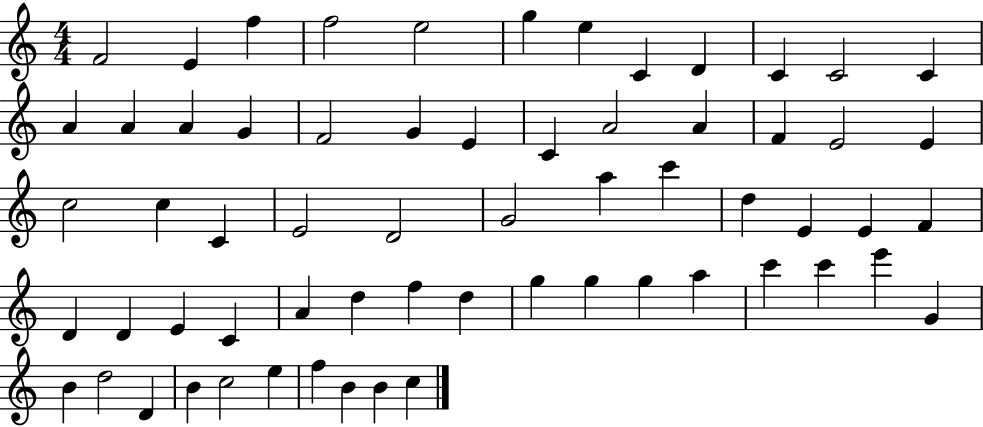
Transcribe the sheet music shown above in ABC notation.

X:1
T:
M:4/4
L:1/8
K:C
F4 E2 f2 | f4 e4 | g2 e2 C2 D2 | C2 C4 C2 |
A2 A2 A2 G2 | F4 G2 E2 | C2 A4 A2 | F2 E4 E2 |
c4 c2 C2 | E4 D4 | G4 a2 c'2 | d2 E2 E2 F2 |
D2 D2 E2 C2 | A2 d2 f2 d2 | g2 g2 g2 a2 | c'2 c'2 e'2 G2 |
B2 d4 D2 | B2 c4 e2 | f2 B2 B2 c2 |]